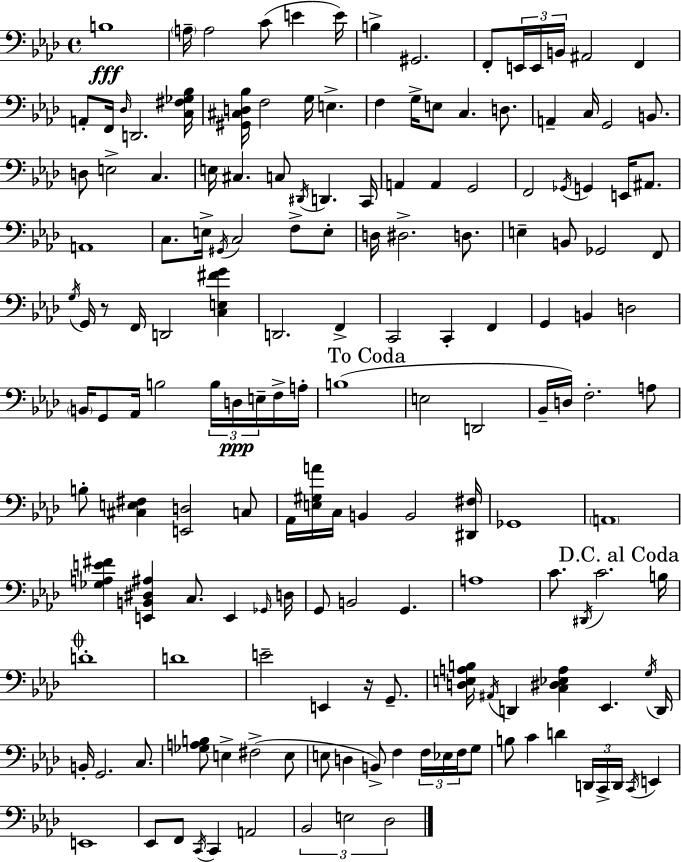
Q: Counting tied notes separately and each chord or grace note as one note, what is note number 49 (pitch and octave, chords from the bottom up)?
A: A#2